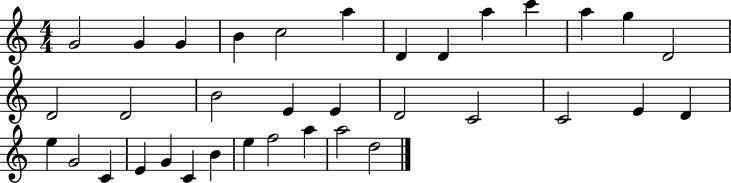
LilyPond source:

{
  \clef treble
  \numericTimeSignature
  \time 4/4
  \key c \major
  g'2 g'4 g'4 | b'4 c''2 a''4 | d'4 d'4 a''4 c'''4 | a''4 g''4 d'2 | \break d'2 d'2 | b'2 e'4 e'4 | d'2 c'2 | c'2 e'4 d'4 | \break e''4 g'2 c'4 | e'4 g'4 c'4 b'4 | e''4 f''2 a''4 | a''2 d''2 | \break \bar "|."
}